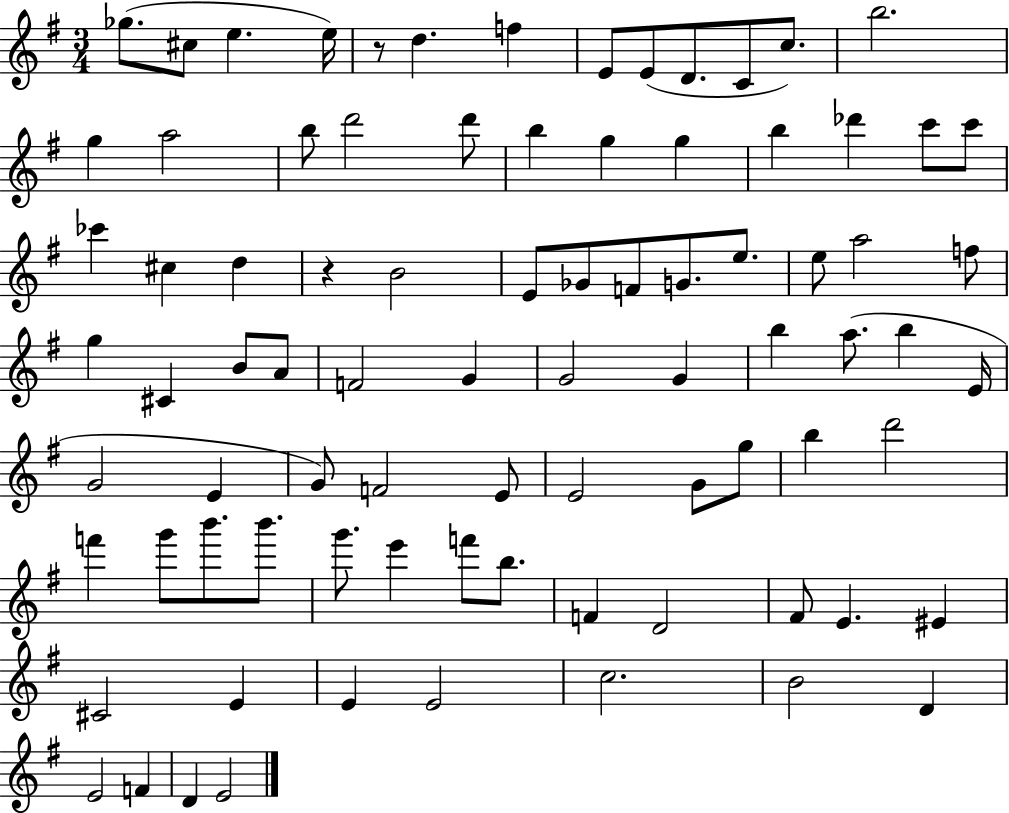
{
  \clef treble
  \numericTimeSignature
  \time 3/4
  \key g \major
  ges''8.( cis''8 e''4. e''16) | r8 d''4. f''4 | e'8 e'8( d'8. c'8 c''8.) | b''2. | \break g''4 a''2 | b''8 d'''2 d'''8 | b''4 g''4 g''4 | b''4 des'''4 c'''8 c'''8 | \break ces'''4 cis''4 d''4 | r4 b'2 | e'8 ges'8 f'8 g'8. e''8. | e''8 a''2 f''8 | \break g''4 cis'4 b'8 a'8 | f'2 g'4 | g'2 g'4 | b''4 a''8.( b''4 e'16 | \break g'2 e'4 | g'8) f'2 e'8 | e'2 g'8 g''8 | b''4 d'''2 | \break f'''4 g'''8 b'''8. b'''8. | g'''8. e'''4 f'''8 b''8. | f'4 d'2 | fis'8 e'4. eis'4 | \break cis'2 e'4 | e'4 e'2 | c''2. | b'2 d'4 | \break e'2 f'4 | d'4 e'2 | \bar "|."
}